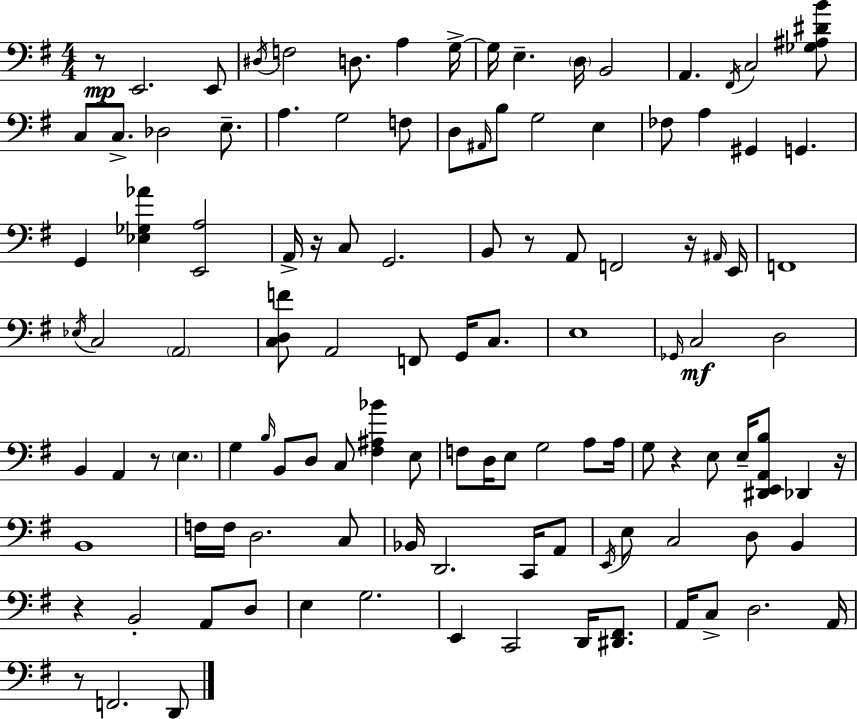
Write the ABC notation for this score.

X:1
T:
M:4/4
L:1/8
K:Em clef=bass
!mp!z E,,6 E,, | {/^D,/2} =F,4 =D,3/2 A,2 !accent!G,/2- | G,/2 !tenuto!E,3 D,/2 B,,4 | A,,3 {/F,,/2} C,4 [_G,^A,^DB] |
C, !accent!C,3/2 _D,4 !tenuto!E,3/2 | A,3 G,4 =F, | D, {^A,,/2} B, G,4 E,2 | _F, A,2 ^G,,2 =G,,3 |
G,,2 [_E,_G,_A]2 [=E,,=A,]4 | !accent!A,,/2 z/2 C, G,,6 | B,, z A,, =F,,4 z/2 {^A,,/2} E,,/2 | =F,,8 |
{/_E,/2} C,4 A,,4 | [C,D,=F] A,,4 =F,, G,,/2 C,3/2 | E,8 | {_G,,/2} !mf!C,4 D,4 |
B,,2 A,,2 z E,3 | G,2 {B,/2} B,, D, C, [F,^A,_B]2 E, | =F, D,/2 E, G,4 A, A,/2 | G, z2 E, !tenuto!E,/2 [^D,,E,,A,,B,] _D,,2 z/2 |
B,,8 | =F,/2 =F,/2 D,6 C, | _B,,/2 D,,6 C,,/2 A,, | {/E,,/2} E, C,4 D, B,,2 |
z2 .B,,4 A,, D, | E,2 G,6 | E,,2 C,,4 D,,/2 [^D,,F,,]3/2 | A,,/2 !accent!C, D,6 A,,/2 |
z =F,,6 D,, |]